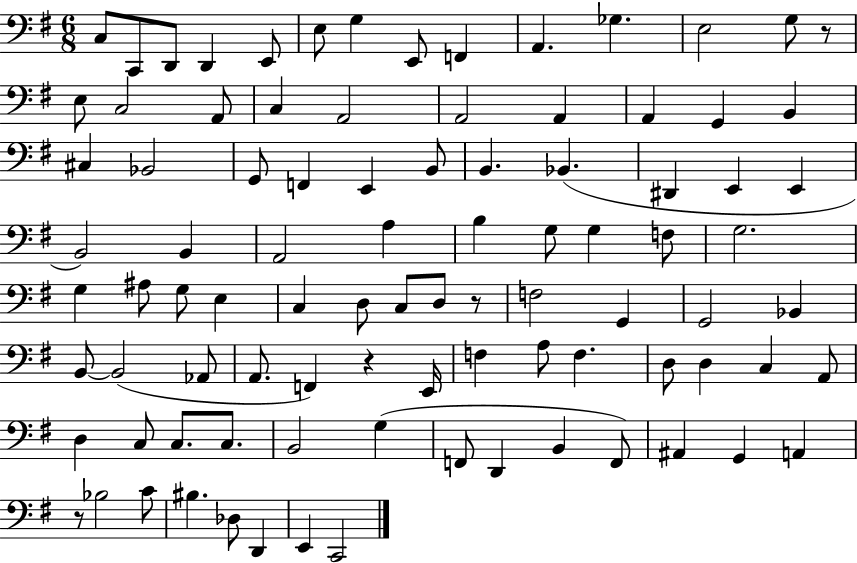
X:1
T:
M:6/8
L:1/8
K:G clef=bass
C, C,, D,, D,,2 E,, | E, G,2 E,, =F,,2 | A,,3 _G,3 | E,4 G, z |
E, C,4 A,, | C,2 A,,4 | A,,4 A,,2 | A,,2 G,,2 B,,2 |
^C,2 _B,,4 | G,, =F,,2 E,,2 B,, | B,,3 (_B,,3 | ^D,,2 E,,2 E,,2 |
B,,4) B,,2 | A,,4 A,2 | B,2 G, G,2 =F, | G,6 |
G,2 ^A, G, E,2 | C,2 D, C, D, z | =F,4 G,,2 | G,,4 _B,,2 |
B,,- (B,,4 _A,, | A,,3/2 =F,,2) z2 E,,/2 | =F,2 A, =F,3 | D, D,2 C,2 A,, |
D,2 C, C,3/2 C,3/2 | B,,4 (G,2 | =F,, D,,2 B,,2 =F,,) | ^A,,2 G,,2 =A,,2 |
z _B,4 C | ^B,3 _D, =D,,2 | E,,2 C,,4 |]